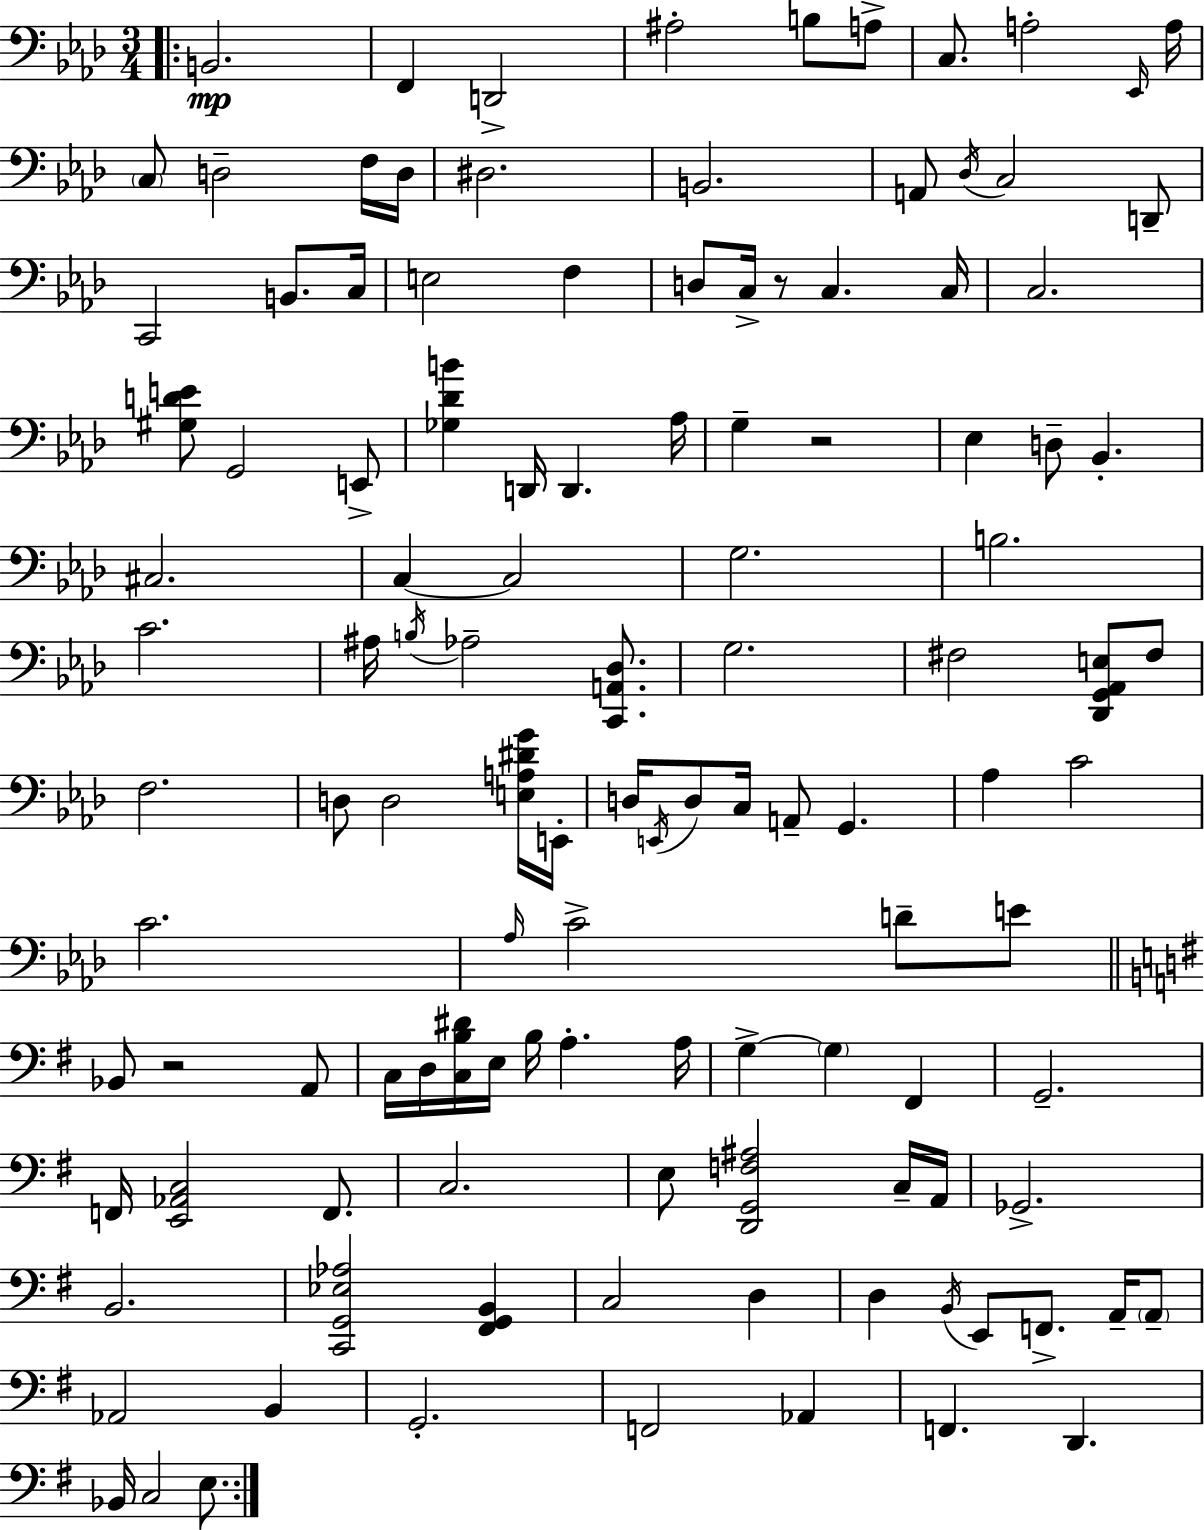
B2/h. F2/q D2/h A#3/h B3/e A3/e C3/e. A3/h {Eb2/s} A3/s C3/e D3/h F3/s D3/s D#3/h. B2/h. A2/e {Db3/s} C3/h D2/e C2/h B2/e. C3/s E3/h F3/q D3/e C3/s R/e C3/q. C3/s C3/h. [G#3,D4,E4]/e G2/h E2/e [Gb3,Db4,B4]/q D2/s D2/q. Ab3/s G3/q R/h Eb3/q D3/e Bb2/q. C#3/h. C3/q C3/h G3/h. B3/h. C4/h. A#3/s {B3/s} Ab3/h [C2,A2,Db3]/e. G3/h. F#3/h [Db2,G2,Ab2,E3]/e F#3/e F3/h. D3/e D3/h [E3,A3,D#4,G4]/s E2/s D3/s {E2/s} D3/e C3/s A2/e G2/q. Ab3/q C4/h C4/h. {Ab3/s} C4/h D4/e E4/e Bb2/e R/h A2/e C3/s D3/s [C3,B3,D#4]/s E3/s B3/s A3/q. A3/s G3/q G3/q F#2/q G2/h. F2/s [E2,Ab2,C3]/h F2/e. C3/h. E3/e [D2,G2,F3,A#3]/h C3/s A2/s Gb2/h. B2/h. [C2,G2,Eb3,Ab3]/h [F#2,G2,B2]/q C3/h D3/q D3/q {B2/s} E2/e F2/e. A2/s A2/e Ab2/h B2/q G2/h. F2/h Ab2/q F2/q. D2/q. Bb2/s C3/h E3/e.